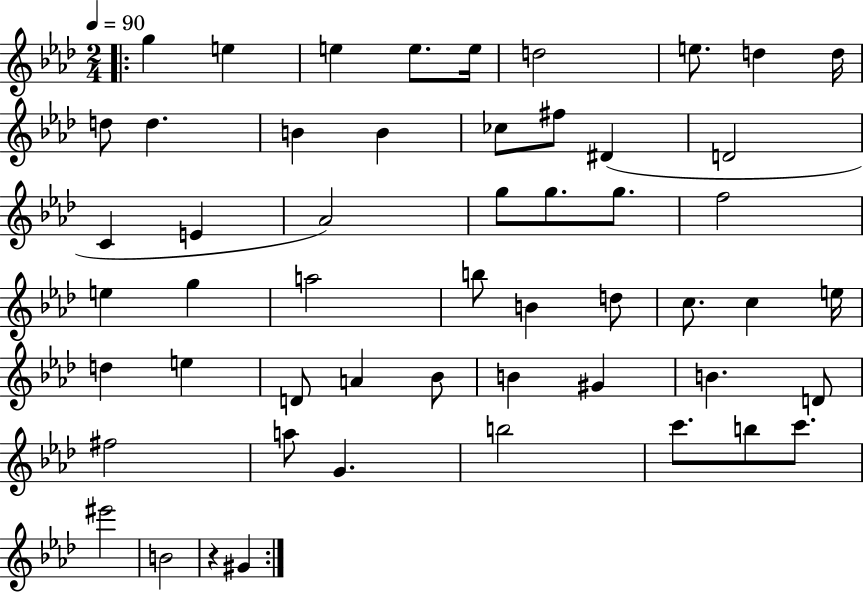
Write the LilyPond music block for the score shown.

{
  \clef treble
  \numericTimeSignature
  \time 2/4
  \key aes \major
  \tempo 4 = 90
  \repeat volta 2 { \bar ".|:" g''4 e''4 | e''4 e''8. e''16 | d''2 | e''8. d''4 d''16 | \break d''8 d''4. | b'4 b'4 | ces''8 fis''8 dis'4( | d'2 | \break c'4 e'4 | aes'2) | g''8 g''8. g''8. | f''2 | \break e''4 g''4 | a''2 | b''8 b'4 d''8 | c''8. c''4 e''16 | \break d''4 e''4 | d'8 a'4 bes'8 | b'4 gis'4 | b'4. d'8 | \break fis''2 | a''8 g'4. | b''2 | c'''8. b''8 c'''8. | \break eis'''2 | b'2 | r4 gis'4 | }
}